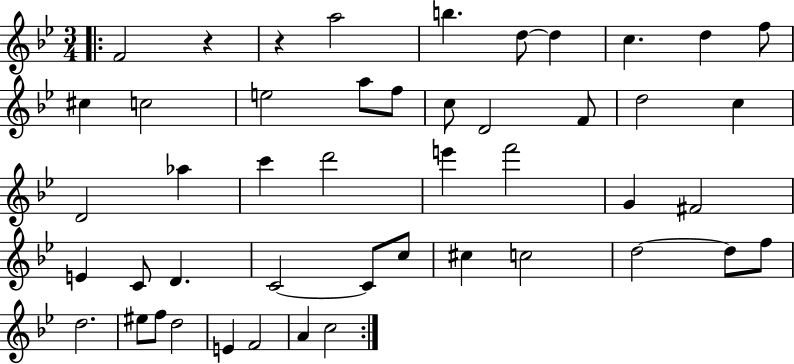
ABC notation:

X:1
T:
M:3/4
L:1/8
K:Bb
|: F4 z2 | z2 a4 | =b3 d- d2 | c3 d2 f |
^c2 =c4 | =e4 a f | c D4 F | d4 c2 |
D4 _a2 | c'2 d'4 | =e'2 f'4 | G2 ^F4 |
=E2 C D3 | C4- C c | ^c2 =c4 | d4- d f |
d6 | ^e f d4 | =E2 F4 | A2 c4 :|